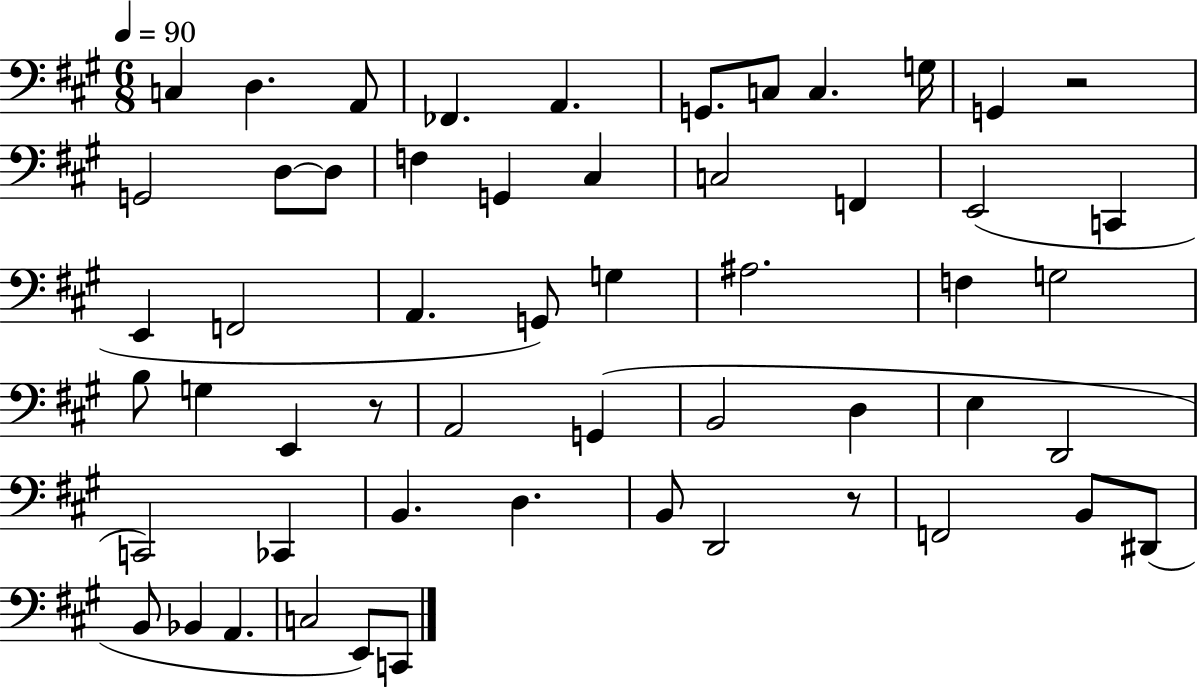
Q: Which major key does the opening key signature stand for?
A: A major